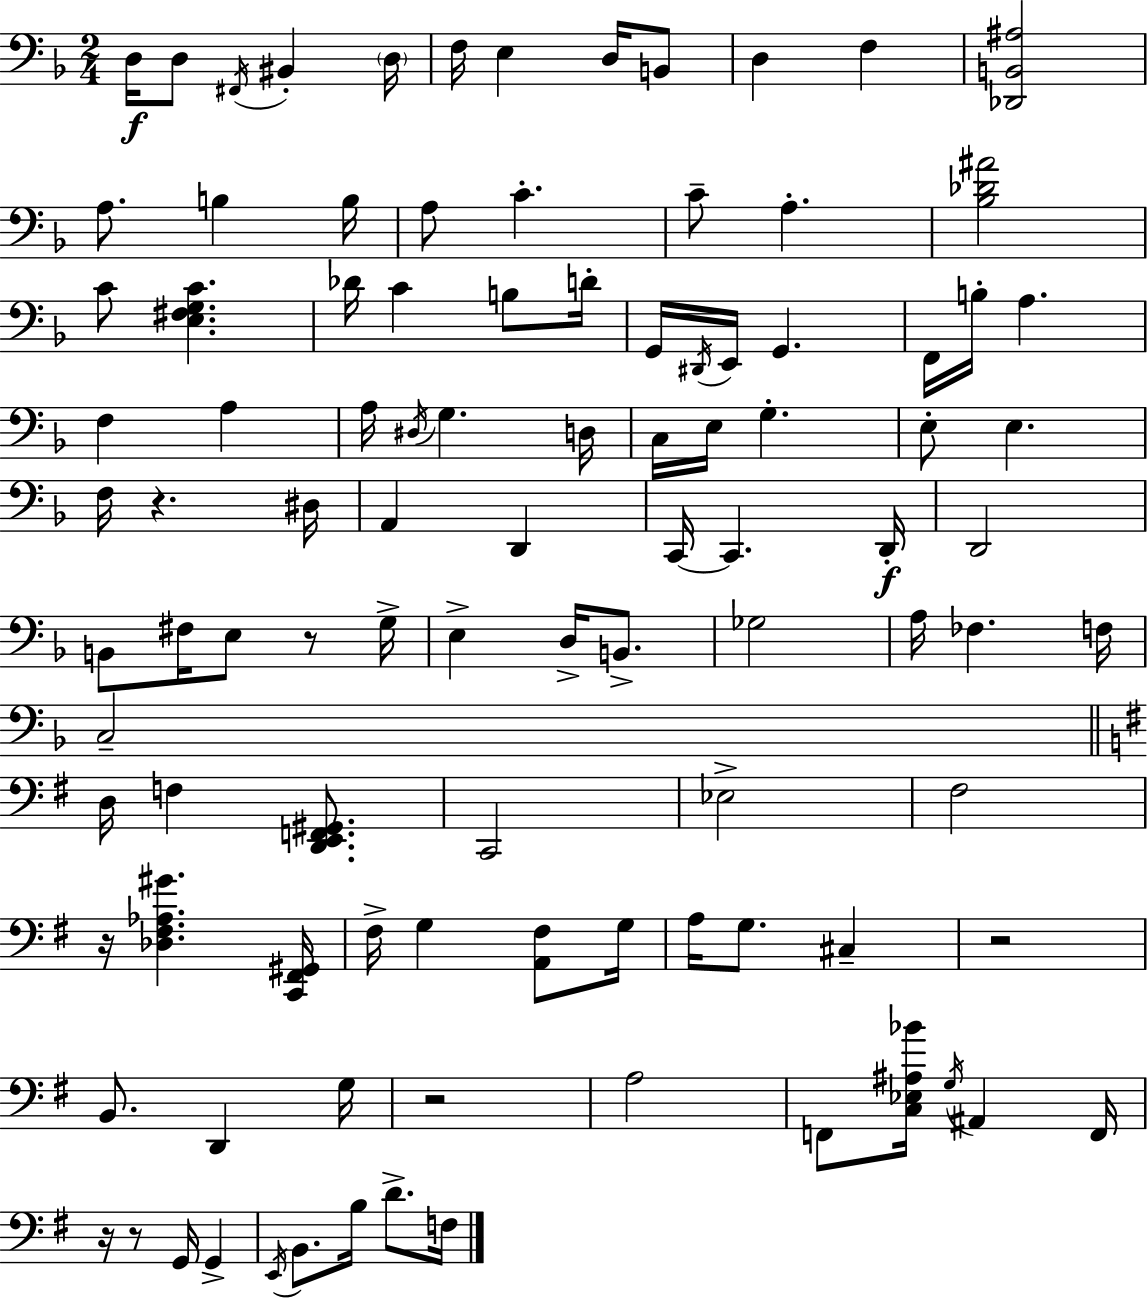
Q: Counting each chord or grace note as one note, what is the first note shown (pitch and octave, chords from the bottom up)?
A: D3